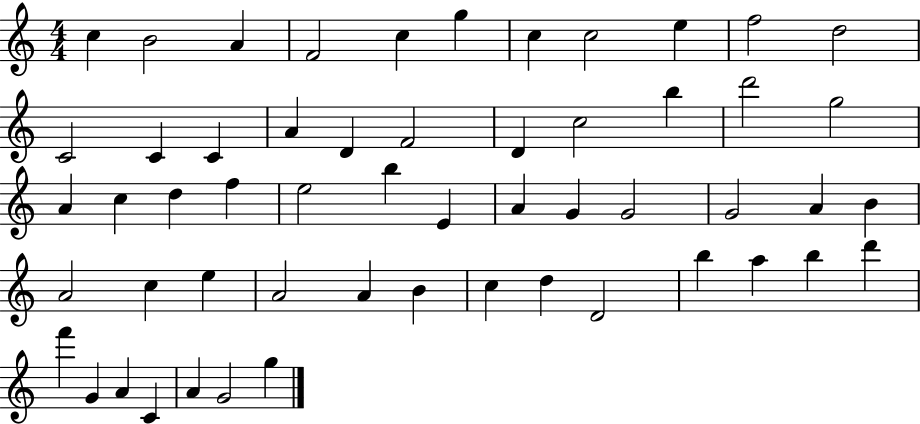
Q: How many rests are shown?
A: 0